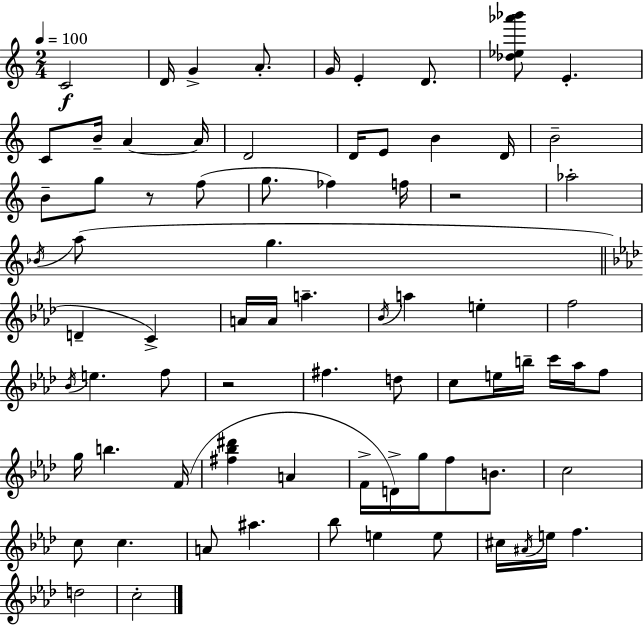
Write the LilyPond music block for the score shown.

{
  \clef treble
  \numericTimeSignature
  \time 2/4
  \key c \major
  \tempo 4 = 100
  c'2\f | d'16 g'4-> a'8.-. | g'16 e'4-. d'8. | <des'' ees'' aes''' bes'''>8 e'4.-. | \break c'8 b'16-- a'4~ a'16 | d'2 | d'16 e'8 b'4 d'16 | b'2-- | \break b'8-- g''8 r8 f''8( | g''8. fes''4) f''16 | r2 | aes''2-. | \break \acciaccatura { bes'16 }( a''8 g''4. | \bar "||" \break \key aes \major d'4-- c'4->) | a'16 a'16 a''4.-- | \acciaccatura { bes'16 } a''4 e''4-. | f''2 | \break \acciaccatura { bes'16 } e''4. f''8 | r2 | fis''4. d''8 | c''8 e''16 b''16-- c'''16 aes''16 f''8 | \break g''16 b''4. f'16( | <fis'' bes'' dis'''>4 a'4 | f'16-> d'16->) g''16 f''8 b'8. | c''2 | \break c''8 c''4. | a'8 ais''4. | bes''8 e''4 e''8 | cis''16 \acciaccatura { ais'16 } e''16 f''4. | \break d''2 | c''2-. | \bar "|."
}